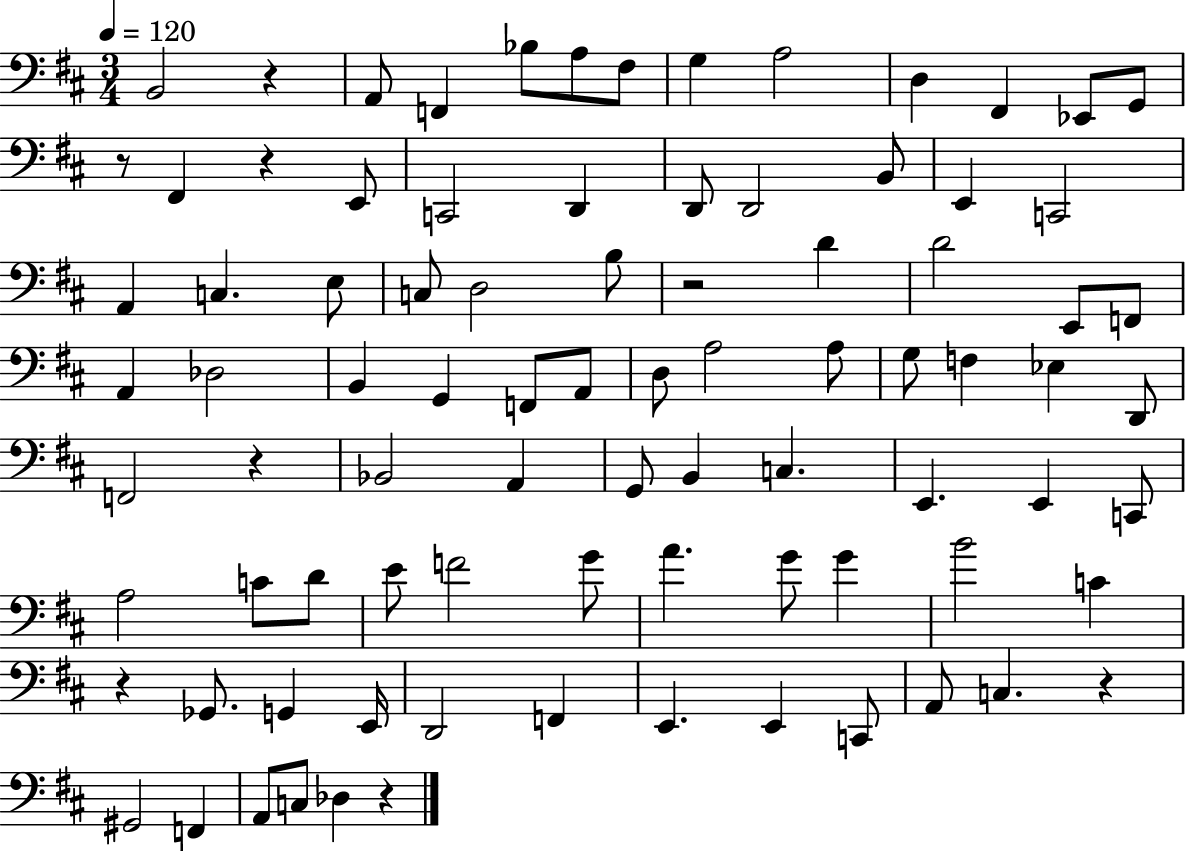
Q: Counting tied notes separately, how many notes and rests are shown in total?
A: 87